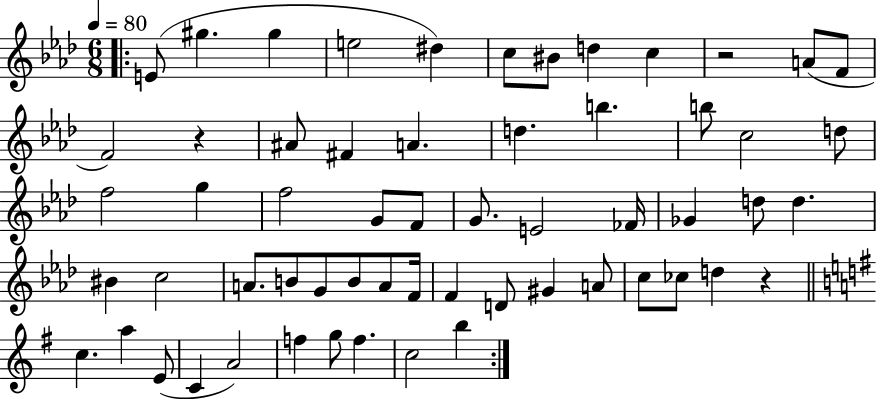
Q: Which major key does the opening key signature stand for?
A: Ab major